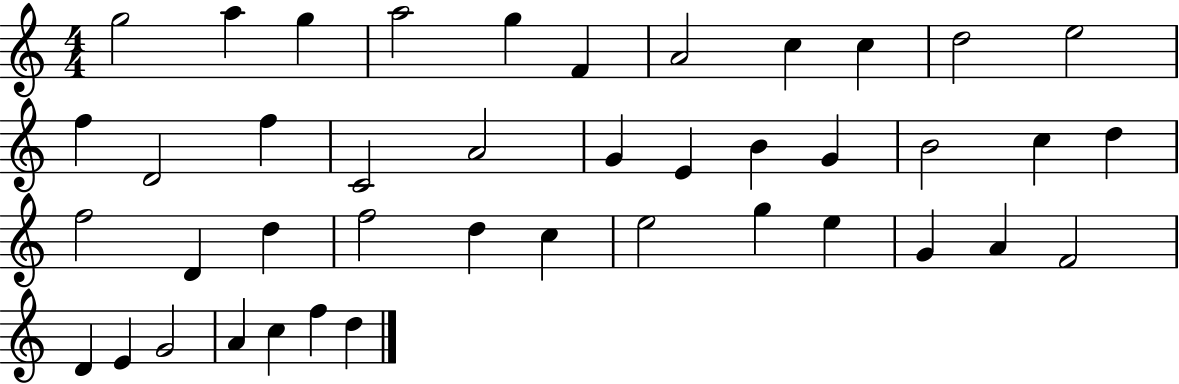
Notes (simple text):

G5/h A5/q G5/q A5/h G5/q F4/q A4/h C5/q C5/q D5/h E5/h F5/q D4/h F5/q C4/h A4/h G4/q E4/q B4/q G4/q B4/h C5/q D5/q F5/h D4/q D5/q F5/h D5/q C5/q E5/h G5/q E5/q G4/q A4/q F4/h D4/q E4/q G4/h A4/q C5/q F5/q D5/q